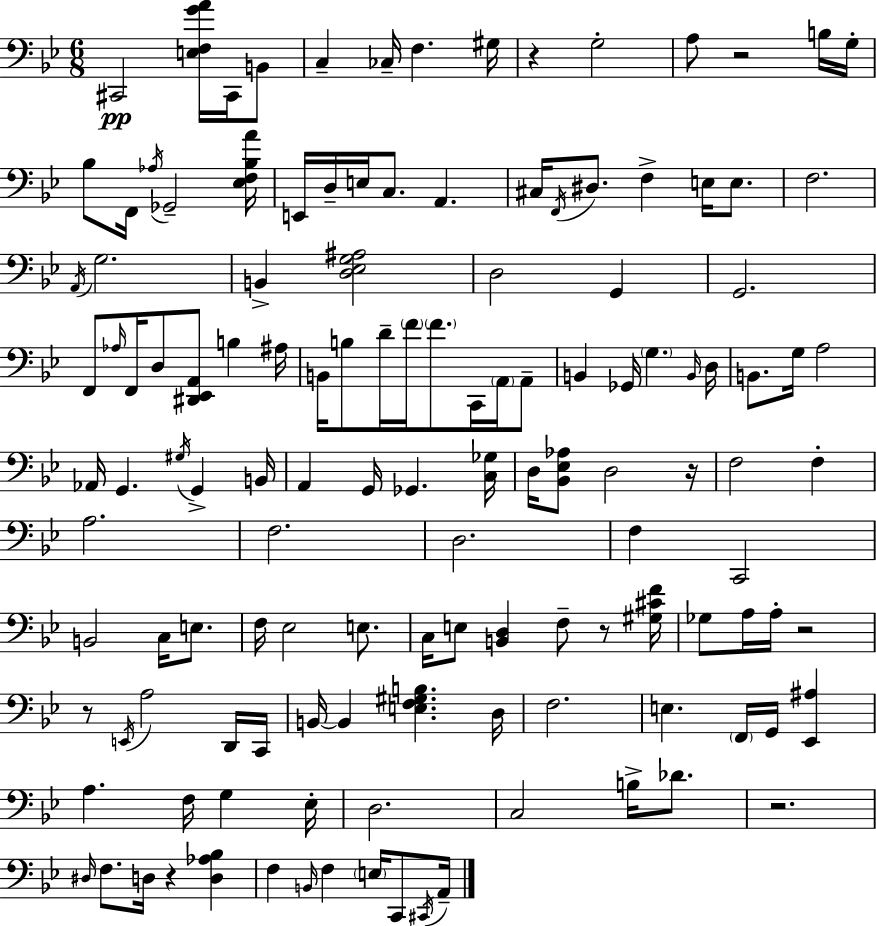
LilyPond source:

{
  \clef bass
  \numericTimeSignature
  \time 6/8
  \key bes \major
  cis,2\pp <e f g' a'>16 cis,16 b,8 | c4-- ces16-- f4. gis16 | r4 g2-. | a8 r2 b16 g16-. | \break bes8 f,16 \acciaccatura { aes16 } ges,2-- <ees f bes a'>16 | e,16 d16-- e16 c8. a,4. | cis16 \acciaccatura { f,16 } dis8. f4-> e16 e8. | f2. | \break \acciaccatura { a,16 } g2. | b,4-> <d ees g ais>2 | d2 g,4 | g,2. | \break f,8 \grace { aes16 } f,16 d8 <dis, ees, a,>8 b4 ais16 | b,16 b8 d'16-- \parenthesize f'16 \parenthesize f'8. c,16 \parenthesize a,16 a,8-- | b,4 ges,16 \parenthesize g4. \grace { b,16 } d16 | b,8. g16 a2 | \break aes,16 g,4. \acciaccatura { gis16 } g,4-> b,16 | a,4 g,16 ges,4. <c ges>16 | d16 <bes, ees aes>8 d2 r16 | f2 f4-. | \break a2. | f2. | d2. | f4 c,2 | \break b,2 c16 e8. | f16 ees2 e8. | c16 e8 <b, d>4 f8-- r8 <gis cis' f'>16 | ges8 a16 a16-. r2 | \break r8 \acciaccatura { e,16 } a2 d,16 c,16 | b,16~ b,4 <e f gis b>4. d16 | f2. | e4. \parenthesize f,16 g,16 <ees, ais>4 | \break a4. f16 g4 ees16-. | d2. | c2 b16-> des'8. | r2. | \break \grace { dis16 } f8. d16 r4 <d aes bes>4 | f4 \grace { b,16 } f4 \parenthesize e16 c,8 \acciaccatura { cis,16 } a,16-- | \bar "|."
}